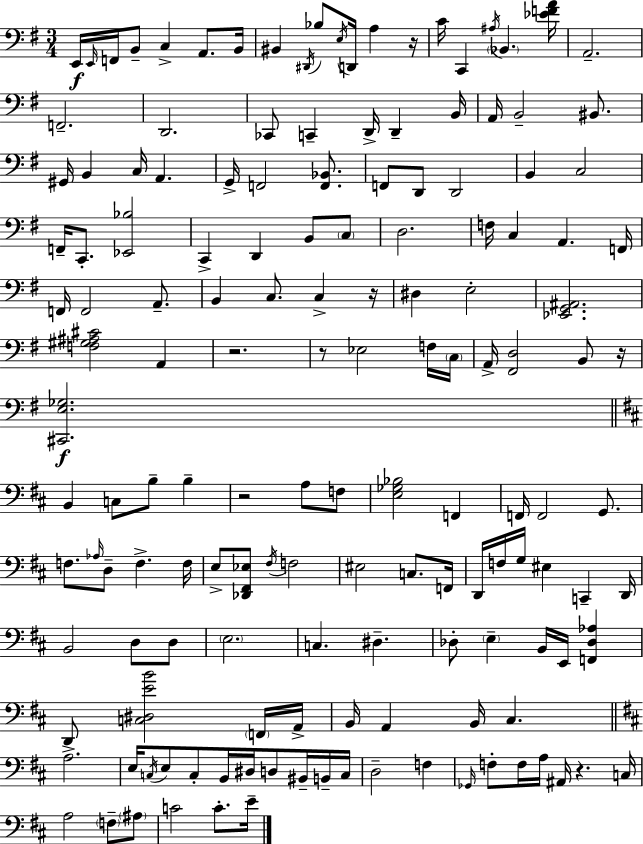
{
  \clef bass
  \numericTimeSignature
  \time 3/4
  \key g \major
  e,16\f \grace { e,16 } f,16 b,8-- c4-> a,8. b,16 | bis,4 \acciaccatura { dis,16 } bes8 \acciaccatura { e16 } d,16 a4 r16 | c'16 c,4 \acciaccatura { ais16 } \parenthesize bes,4. <ees' f' a'>16 | a,2.-- | \break f,2.-- | d,2. | ces,8 c,4-- d,16-> d,4-- b,16 | a,16 b,2-- bis,8. | \break gis,16 b,4 c16 a,4. | g,16-> f,2 <f, bes,>8. | f,8 d,8 d,2 | b,4 c2 | \break f,16-- c,8.-. <ees, bes>2 | c,4-> d,4 b,8 \parenthesize c8 | d2. | f16 c4 a,4. f,16 | \break f,16 f,2 a,8.-- | b,4 c8. c4-> r16 | dis4 e2-. | <ees, g, ais,>2. | \break <f gis ais cis'>2 a,4 | r2. | r8 ees2 f16 \parenthesize c16 | a,16-> <fis, d>2 b,8 r16 | \break <cis, e ges>2.\f | \bar "||" \break \key d \major b,4 c8 b8-- b4-- | r2 a8 f8 | <e ges bes>2 f,4 | f,16 f,2 g,8. | \break f8. \grace { aes16 } d8-- f4.-> f16 | e8-> <des, fis, ees>8 \acciaccatura { fis16 } f2 | eis2 c8. f,16 | d,16 f16 g16 eis4 c,4-- d,16 | \break b,2 d8 d8 | \parenthesize e2. | c4. dis4.-- | des8-. \parenthesize e4-- b,16 e,16 <f, des aes>4 | \break d,8 <c dis e' b'>2 \parenthesize f,16 a,16-> | b,16 a,4 b,16 cis4. | \bar "||" \break \key d \major a2.-> | e16 \acciaccatura { c16 } e8 c8-. b,16 dis16 d8 bis,16-- b,16-- c16 | d2-- f4 | \grace { ges,16 } f8-. f16 a16 ais,16 r4. c16 | \break a2 \parenthesize f8-- \parenthesize ais8 | c'2 c'8.-. e'16-- | \bar "|."
}